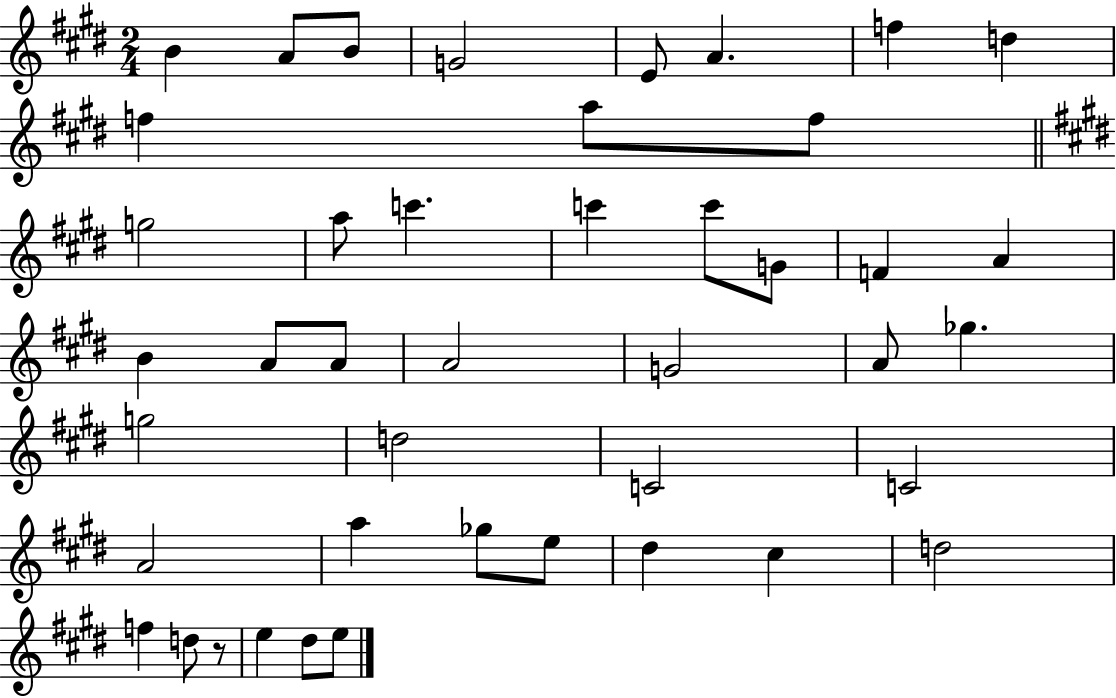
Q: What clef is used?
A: treble